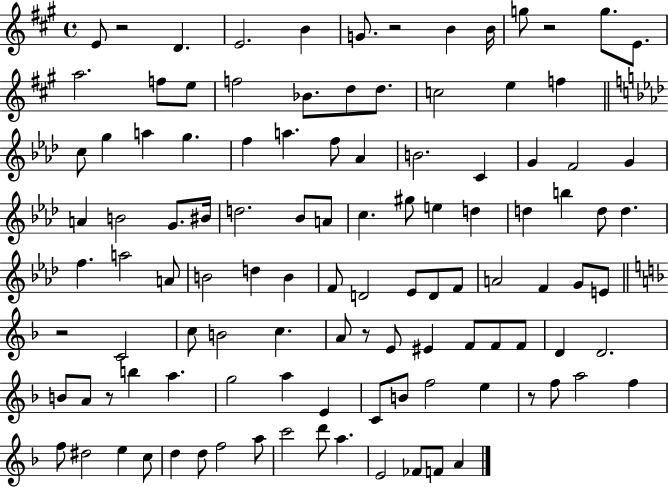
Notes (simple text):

E4/e R/h D4/q. E4/h. B4/q G4/e. R/h B4/q B4/s G5/e R/h G5/e. E4/e. A5/h. F5/e E5/e F5/h Bb4/e. D5/e D5/e. C5/h E5/q F5/q C5/e G5/q A5/q G5/q. F5/q A5/q. F5/e Ab4/q B4/h. C4/q G4/q F4/h G4/q A4/q B4/h G4/e. B#4/s D5/h. Bb4/e A4/e C5/q. G#5/e E5/q D5/q D5/q B5/q D5/e D5/q. F5/q. A5/h A4/e B4/h D5/q B4/q F4/e D4/h Eb4/e D4/e F4/e A4/h F4/q G4/e E4/e R/h C4/h C5/e B4/h C5/q. A4/e R/e E4/e E#4/q F4/e F4/e F4/e D4/q D4/h. B4/e A4/e R/e B5/q A5/q. G5/h A5/q E4/q C4/e B4/e F5/h E5/q R/e F5/e A5/h F5/q F5/e D#5/h E5/q C5/e D5/q D5/e F5/h A5/e C6/h D6/e A5/q. E4/h Fb4/e F4/e A4/q